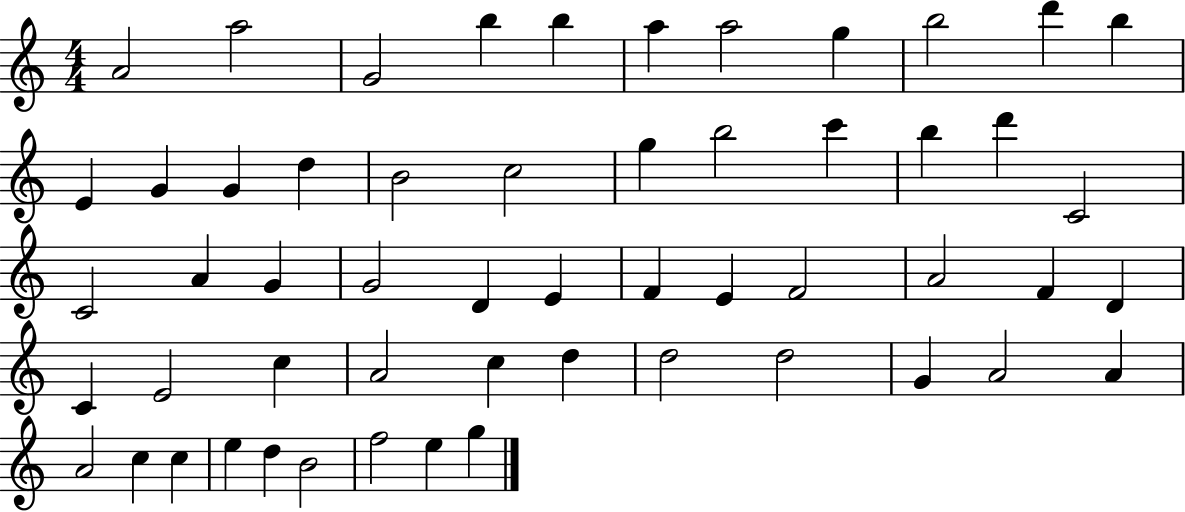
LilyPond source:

{
  \clef treble
  \numericTimeSignature
  \time 4/4
  \key c \major
  a'2 a''2 | g'2 b''4 b''4 | a''4 a''2 g''4 | b''2 d'''4 b''4 | \break e'4 g'4 g'4 d''4 | b'2 c''2 | g''4 b''2 c'''4 | b''4 d'''4 c'2 | \break c'2 a'4 g'4 | g'2 d'4 e'4 | f'4 e'4 f'2 | a'2 f'4 d'4 | \break c'4 e'2 c''4 | a'2 c''4 d''4 | d''2 d''2 | g'4 a'2 a'4 | \break a'2 c''4 c''4 | e''4 d''4 b'2 | f''2 e''4 g''4 | \bar "|."
}